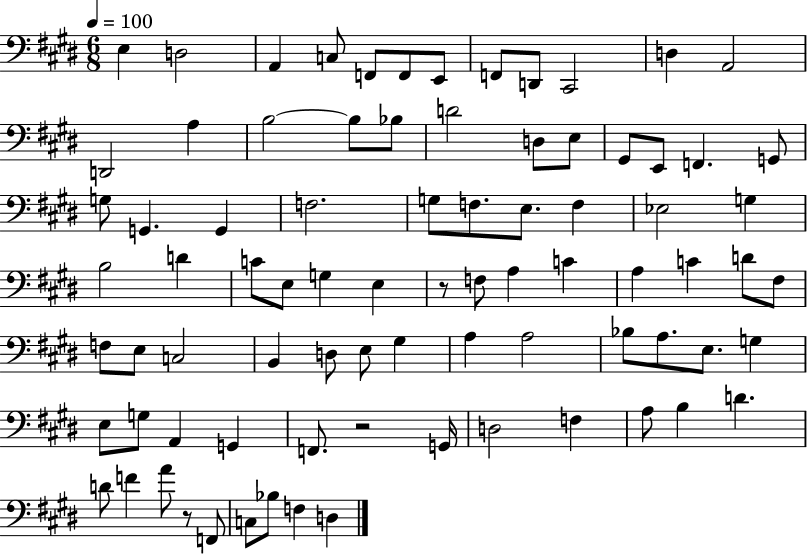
X:1
T:
M:6/8
L:1/8
Q:1/4=100
K:E clef=bass
E,2 =D,4 | A,,2 =C, =F,, =F,, E,, | =F,, =D,, C,,4 | =D,2 A,,4 |
=D,,4 A,2 | B,4- B, _B, | =D4 =D, E, | G,, E,, =F,,3 =G,, |
=G, =G,,3 =G,,2 | =F,6 | =G, =F,3/2 E,3/2 =F,2 | _E,4 =G,2 |
B,4 =D2 | =C E, =G,2 E,2 | z =F, A,2 =C2 | A,2 =C2 =D F, |
=F, E, =C,4 | B,,2 =D, E, G,2 | A,2 A,4 | _B, A,3/2 E,3/2 =G,2 |
E, =G, A,,2 =G,,2 | =F,,3/2 z4 =G,,/2 | =D,4 =F,2 | A, B,2 =D3 |
=D =F2 A z =F,, | =C, _B, =F,2 =D,2 |]